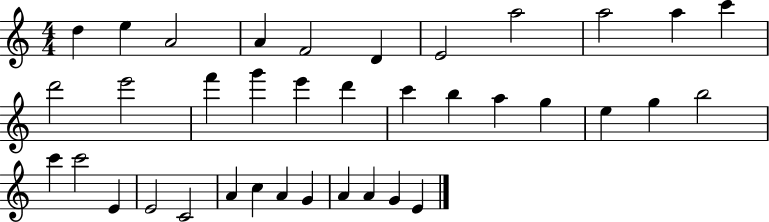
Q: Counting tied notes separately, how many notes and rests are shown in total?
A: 37